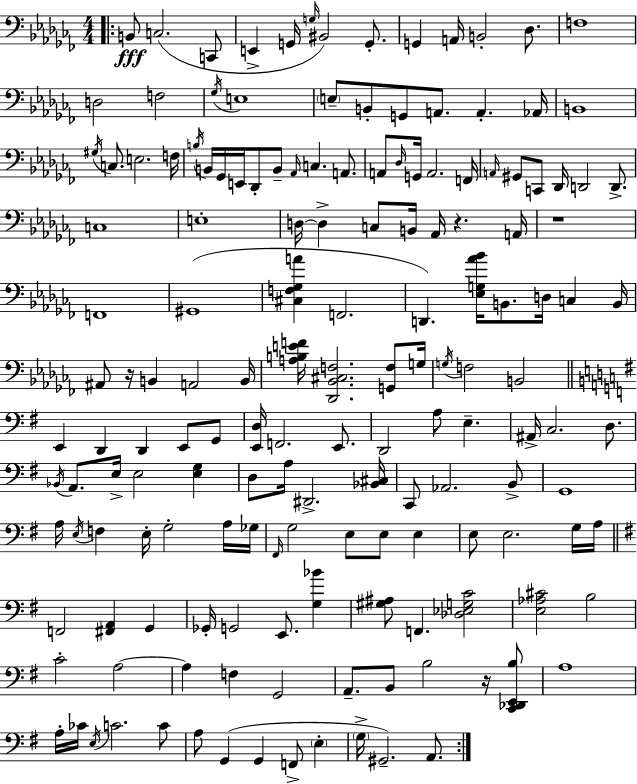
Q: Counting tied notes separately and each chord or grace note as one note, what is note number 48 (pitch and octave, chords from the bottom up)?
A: D2